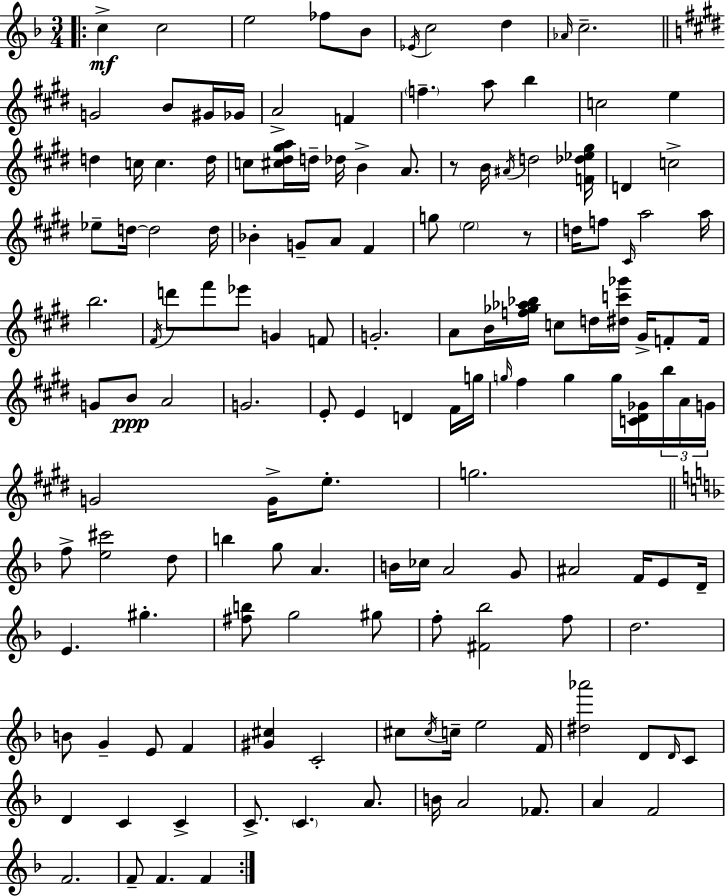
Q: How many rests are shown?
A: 2